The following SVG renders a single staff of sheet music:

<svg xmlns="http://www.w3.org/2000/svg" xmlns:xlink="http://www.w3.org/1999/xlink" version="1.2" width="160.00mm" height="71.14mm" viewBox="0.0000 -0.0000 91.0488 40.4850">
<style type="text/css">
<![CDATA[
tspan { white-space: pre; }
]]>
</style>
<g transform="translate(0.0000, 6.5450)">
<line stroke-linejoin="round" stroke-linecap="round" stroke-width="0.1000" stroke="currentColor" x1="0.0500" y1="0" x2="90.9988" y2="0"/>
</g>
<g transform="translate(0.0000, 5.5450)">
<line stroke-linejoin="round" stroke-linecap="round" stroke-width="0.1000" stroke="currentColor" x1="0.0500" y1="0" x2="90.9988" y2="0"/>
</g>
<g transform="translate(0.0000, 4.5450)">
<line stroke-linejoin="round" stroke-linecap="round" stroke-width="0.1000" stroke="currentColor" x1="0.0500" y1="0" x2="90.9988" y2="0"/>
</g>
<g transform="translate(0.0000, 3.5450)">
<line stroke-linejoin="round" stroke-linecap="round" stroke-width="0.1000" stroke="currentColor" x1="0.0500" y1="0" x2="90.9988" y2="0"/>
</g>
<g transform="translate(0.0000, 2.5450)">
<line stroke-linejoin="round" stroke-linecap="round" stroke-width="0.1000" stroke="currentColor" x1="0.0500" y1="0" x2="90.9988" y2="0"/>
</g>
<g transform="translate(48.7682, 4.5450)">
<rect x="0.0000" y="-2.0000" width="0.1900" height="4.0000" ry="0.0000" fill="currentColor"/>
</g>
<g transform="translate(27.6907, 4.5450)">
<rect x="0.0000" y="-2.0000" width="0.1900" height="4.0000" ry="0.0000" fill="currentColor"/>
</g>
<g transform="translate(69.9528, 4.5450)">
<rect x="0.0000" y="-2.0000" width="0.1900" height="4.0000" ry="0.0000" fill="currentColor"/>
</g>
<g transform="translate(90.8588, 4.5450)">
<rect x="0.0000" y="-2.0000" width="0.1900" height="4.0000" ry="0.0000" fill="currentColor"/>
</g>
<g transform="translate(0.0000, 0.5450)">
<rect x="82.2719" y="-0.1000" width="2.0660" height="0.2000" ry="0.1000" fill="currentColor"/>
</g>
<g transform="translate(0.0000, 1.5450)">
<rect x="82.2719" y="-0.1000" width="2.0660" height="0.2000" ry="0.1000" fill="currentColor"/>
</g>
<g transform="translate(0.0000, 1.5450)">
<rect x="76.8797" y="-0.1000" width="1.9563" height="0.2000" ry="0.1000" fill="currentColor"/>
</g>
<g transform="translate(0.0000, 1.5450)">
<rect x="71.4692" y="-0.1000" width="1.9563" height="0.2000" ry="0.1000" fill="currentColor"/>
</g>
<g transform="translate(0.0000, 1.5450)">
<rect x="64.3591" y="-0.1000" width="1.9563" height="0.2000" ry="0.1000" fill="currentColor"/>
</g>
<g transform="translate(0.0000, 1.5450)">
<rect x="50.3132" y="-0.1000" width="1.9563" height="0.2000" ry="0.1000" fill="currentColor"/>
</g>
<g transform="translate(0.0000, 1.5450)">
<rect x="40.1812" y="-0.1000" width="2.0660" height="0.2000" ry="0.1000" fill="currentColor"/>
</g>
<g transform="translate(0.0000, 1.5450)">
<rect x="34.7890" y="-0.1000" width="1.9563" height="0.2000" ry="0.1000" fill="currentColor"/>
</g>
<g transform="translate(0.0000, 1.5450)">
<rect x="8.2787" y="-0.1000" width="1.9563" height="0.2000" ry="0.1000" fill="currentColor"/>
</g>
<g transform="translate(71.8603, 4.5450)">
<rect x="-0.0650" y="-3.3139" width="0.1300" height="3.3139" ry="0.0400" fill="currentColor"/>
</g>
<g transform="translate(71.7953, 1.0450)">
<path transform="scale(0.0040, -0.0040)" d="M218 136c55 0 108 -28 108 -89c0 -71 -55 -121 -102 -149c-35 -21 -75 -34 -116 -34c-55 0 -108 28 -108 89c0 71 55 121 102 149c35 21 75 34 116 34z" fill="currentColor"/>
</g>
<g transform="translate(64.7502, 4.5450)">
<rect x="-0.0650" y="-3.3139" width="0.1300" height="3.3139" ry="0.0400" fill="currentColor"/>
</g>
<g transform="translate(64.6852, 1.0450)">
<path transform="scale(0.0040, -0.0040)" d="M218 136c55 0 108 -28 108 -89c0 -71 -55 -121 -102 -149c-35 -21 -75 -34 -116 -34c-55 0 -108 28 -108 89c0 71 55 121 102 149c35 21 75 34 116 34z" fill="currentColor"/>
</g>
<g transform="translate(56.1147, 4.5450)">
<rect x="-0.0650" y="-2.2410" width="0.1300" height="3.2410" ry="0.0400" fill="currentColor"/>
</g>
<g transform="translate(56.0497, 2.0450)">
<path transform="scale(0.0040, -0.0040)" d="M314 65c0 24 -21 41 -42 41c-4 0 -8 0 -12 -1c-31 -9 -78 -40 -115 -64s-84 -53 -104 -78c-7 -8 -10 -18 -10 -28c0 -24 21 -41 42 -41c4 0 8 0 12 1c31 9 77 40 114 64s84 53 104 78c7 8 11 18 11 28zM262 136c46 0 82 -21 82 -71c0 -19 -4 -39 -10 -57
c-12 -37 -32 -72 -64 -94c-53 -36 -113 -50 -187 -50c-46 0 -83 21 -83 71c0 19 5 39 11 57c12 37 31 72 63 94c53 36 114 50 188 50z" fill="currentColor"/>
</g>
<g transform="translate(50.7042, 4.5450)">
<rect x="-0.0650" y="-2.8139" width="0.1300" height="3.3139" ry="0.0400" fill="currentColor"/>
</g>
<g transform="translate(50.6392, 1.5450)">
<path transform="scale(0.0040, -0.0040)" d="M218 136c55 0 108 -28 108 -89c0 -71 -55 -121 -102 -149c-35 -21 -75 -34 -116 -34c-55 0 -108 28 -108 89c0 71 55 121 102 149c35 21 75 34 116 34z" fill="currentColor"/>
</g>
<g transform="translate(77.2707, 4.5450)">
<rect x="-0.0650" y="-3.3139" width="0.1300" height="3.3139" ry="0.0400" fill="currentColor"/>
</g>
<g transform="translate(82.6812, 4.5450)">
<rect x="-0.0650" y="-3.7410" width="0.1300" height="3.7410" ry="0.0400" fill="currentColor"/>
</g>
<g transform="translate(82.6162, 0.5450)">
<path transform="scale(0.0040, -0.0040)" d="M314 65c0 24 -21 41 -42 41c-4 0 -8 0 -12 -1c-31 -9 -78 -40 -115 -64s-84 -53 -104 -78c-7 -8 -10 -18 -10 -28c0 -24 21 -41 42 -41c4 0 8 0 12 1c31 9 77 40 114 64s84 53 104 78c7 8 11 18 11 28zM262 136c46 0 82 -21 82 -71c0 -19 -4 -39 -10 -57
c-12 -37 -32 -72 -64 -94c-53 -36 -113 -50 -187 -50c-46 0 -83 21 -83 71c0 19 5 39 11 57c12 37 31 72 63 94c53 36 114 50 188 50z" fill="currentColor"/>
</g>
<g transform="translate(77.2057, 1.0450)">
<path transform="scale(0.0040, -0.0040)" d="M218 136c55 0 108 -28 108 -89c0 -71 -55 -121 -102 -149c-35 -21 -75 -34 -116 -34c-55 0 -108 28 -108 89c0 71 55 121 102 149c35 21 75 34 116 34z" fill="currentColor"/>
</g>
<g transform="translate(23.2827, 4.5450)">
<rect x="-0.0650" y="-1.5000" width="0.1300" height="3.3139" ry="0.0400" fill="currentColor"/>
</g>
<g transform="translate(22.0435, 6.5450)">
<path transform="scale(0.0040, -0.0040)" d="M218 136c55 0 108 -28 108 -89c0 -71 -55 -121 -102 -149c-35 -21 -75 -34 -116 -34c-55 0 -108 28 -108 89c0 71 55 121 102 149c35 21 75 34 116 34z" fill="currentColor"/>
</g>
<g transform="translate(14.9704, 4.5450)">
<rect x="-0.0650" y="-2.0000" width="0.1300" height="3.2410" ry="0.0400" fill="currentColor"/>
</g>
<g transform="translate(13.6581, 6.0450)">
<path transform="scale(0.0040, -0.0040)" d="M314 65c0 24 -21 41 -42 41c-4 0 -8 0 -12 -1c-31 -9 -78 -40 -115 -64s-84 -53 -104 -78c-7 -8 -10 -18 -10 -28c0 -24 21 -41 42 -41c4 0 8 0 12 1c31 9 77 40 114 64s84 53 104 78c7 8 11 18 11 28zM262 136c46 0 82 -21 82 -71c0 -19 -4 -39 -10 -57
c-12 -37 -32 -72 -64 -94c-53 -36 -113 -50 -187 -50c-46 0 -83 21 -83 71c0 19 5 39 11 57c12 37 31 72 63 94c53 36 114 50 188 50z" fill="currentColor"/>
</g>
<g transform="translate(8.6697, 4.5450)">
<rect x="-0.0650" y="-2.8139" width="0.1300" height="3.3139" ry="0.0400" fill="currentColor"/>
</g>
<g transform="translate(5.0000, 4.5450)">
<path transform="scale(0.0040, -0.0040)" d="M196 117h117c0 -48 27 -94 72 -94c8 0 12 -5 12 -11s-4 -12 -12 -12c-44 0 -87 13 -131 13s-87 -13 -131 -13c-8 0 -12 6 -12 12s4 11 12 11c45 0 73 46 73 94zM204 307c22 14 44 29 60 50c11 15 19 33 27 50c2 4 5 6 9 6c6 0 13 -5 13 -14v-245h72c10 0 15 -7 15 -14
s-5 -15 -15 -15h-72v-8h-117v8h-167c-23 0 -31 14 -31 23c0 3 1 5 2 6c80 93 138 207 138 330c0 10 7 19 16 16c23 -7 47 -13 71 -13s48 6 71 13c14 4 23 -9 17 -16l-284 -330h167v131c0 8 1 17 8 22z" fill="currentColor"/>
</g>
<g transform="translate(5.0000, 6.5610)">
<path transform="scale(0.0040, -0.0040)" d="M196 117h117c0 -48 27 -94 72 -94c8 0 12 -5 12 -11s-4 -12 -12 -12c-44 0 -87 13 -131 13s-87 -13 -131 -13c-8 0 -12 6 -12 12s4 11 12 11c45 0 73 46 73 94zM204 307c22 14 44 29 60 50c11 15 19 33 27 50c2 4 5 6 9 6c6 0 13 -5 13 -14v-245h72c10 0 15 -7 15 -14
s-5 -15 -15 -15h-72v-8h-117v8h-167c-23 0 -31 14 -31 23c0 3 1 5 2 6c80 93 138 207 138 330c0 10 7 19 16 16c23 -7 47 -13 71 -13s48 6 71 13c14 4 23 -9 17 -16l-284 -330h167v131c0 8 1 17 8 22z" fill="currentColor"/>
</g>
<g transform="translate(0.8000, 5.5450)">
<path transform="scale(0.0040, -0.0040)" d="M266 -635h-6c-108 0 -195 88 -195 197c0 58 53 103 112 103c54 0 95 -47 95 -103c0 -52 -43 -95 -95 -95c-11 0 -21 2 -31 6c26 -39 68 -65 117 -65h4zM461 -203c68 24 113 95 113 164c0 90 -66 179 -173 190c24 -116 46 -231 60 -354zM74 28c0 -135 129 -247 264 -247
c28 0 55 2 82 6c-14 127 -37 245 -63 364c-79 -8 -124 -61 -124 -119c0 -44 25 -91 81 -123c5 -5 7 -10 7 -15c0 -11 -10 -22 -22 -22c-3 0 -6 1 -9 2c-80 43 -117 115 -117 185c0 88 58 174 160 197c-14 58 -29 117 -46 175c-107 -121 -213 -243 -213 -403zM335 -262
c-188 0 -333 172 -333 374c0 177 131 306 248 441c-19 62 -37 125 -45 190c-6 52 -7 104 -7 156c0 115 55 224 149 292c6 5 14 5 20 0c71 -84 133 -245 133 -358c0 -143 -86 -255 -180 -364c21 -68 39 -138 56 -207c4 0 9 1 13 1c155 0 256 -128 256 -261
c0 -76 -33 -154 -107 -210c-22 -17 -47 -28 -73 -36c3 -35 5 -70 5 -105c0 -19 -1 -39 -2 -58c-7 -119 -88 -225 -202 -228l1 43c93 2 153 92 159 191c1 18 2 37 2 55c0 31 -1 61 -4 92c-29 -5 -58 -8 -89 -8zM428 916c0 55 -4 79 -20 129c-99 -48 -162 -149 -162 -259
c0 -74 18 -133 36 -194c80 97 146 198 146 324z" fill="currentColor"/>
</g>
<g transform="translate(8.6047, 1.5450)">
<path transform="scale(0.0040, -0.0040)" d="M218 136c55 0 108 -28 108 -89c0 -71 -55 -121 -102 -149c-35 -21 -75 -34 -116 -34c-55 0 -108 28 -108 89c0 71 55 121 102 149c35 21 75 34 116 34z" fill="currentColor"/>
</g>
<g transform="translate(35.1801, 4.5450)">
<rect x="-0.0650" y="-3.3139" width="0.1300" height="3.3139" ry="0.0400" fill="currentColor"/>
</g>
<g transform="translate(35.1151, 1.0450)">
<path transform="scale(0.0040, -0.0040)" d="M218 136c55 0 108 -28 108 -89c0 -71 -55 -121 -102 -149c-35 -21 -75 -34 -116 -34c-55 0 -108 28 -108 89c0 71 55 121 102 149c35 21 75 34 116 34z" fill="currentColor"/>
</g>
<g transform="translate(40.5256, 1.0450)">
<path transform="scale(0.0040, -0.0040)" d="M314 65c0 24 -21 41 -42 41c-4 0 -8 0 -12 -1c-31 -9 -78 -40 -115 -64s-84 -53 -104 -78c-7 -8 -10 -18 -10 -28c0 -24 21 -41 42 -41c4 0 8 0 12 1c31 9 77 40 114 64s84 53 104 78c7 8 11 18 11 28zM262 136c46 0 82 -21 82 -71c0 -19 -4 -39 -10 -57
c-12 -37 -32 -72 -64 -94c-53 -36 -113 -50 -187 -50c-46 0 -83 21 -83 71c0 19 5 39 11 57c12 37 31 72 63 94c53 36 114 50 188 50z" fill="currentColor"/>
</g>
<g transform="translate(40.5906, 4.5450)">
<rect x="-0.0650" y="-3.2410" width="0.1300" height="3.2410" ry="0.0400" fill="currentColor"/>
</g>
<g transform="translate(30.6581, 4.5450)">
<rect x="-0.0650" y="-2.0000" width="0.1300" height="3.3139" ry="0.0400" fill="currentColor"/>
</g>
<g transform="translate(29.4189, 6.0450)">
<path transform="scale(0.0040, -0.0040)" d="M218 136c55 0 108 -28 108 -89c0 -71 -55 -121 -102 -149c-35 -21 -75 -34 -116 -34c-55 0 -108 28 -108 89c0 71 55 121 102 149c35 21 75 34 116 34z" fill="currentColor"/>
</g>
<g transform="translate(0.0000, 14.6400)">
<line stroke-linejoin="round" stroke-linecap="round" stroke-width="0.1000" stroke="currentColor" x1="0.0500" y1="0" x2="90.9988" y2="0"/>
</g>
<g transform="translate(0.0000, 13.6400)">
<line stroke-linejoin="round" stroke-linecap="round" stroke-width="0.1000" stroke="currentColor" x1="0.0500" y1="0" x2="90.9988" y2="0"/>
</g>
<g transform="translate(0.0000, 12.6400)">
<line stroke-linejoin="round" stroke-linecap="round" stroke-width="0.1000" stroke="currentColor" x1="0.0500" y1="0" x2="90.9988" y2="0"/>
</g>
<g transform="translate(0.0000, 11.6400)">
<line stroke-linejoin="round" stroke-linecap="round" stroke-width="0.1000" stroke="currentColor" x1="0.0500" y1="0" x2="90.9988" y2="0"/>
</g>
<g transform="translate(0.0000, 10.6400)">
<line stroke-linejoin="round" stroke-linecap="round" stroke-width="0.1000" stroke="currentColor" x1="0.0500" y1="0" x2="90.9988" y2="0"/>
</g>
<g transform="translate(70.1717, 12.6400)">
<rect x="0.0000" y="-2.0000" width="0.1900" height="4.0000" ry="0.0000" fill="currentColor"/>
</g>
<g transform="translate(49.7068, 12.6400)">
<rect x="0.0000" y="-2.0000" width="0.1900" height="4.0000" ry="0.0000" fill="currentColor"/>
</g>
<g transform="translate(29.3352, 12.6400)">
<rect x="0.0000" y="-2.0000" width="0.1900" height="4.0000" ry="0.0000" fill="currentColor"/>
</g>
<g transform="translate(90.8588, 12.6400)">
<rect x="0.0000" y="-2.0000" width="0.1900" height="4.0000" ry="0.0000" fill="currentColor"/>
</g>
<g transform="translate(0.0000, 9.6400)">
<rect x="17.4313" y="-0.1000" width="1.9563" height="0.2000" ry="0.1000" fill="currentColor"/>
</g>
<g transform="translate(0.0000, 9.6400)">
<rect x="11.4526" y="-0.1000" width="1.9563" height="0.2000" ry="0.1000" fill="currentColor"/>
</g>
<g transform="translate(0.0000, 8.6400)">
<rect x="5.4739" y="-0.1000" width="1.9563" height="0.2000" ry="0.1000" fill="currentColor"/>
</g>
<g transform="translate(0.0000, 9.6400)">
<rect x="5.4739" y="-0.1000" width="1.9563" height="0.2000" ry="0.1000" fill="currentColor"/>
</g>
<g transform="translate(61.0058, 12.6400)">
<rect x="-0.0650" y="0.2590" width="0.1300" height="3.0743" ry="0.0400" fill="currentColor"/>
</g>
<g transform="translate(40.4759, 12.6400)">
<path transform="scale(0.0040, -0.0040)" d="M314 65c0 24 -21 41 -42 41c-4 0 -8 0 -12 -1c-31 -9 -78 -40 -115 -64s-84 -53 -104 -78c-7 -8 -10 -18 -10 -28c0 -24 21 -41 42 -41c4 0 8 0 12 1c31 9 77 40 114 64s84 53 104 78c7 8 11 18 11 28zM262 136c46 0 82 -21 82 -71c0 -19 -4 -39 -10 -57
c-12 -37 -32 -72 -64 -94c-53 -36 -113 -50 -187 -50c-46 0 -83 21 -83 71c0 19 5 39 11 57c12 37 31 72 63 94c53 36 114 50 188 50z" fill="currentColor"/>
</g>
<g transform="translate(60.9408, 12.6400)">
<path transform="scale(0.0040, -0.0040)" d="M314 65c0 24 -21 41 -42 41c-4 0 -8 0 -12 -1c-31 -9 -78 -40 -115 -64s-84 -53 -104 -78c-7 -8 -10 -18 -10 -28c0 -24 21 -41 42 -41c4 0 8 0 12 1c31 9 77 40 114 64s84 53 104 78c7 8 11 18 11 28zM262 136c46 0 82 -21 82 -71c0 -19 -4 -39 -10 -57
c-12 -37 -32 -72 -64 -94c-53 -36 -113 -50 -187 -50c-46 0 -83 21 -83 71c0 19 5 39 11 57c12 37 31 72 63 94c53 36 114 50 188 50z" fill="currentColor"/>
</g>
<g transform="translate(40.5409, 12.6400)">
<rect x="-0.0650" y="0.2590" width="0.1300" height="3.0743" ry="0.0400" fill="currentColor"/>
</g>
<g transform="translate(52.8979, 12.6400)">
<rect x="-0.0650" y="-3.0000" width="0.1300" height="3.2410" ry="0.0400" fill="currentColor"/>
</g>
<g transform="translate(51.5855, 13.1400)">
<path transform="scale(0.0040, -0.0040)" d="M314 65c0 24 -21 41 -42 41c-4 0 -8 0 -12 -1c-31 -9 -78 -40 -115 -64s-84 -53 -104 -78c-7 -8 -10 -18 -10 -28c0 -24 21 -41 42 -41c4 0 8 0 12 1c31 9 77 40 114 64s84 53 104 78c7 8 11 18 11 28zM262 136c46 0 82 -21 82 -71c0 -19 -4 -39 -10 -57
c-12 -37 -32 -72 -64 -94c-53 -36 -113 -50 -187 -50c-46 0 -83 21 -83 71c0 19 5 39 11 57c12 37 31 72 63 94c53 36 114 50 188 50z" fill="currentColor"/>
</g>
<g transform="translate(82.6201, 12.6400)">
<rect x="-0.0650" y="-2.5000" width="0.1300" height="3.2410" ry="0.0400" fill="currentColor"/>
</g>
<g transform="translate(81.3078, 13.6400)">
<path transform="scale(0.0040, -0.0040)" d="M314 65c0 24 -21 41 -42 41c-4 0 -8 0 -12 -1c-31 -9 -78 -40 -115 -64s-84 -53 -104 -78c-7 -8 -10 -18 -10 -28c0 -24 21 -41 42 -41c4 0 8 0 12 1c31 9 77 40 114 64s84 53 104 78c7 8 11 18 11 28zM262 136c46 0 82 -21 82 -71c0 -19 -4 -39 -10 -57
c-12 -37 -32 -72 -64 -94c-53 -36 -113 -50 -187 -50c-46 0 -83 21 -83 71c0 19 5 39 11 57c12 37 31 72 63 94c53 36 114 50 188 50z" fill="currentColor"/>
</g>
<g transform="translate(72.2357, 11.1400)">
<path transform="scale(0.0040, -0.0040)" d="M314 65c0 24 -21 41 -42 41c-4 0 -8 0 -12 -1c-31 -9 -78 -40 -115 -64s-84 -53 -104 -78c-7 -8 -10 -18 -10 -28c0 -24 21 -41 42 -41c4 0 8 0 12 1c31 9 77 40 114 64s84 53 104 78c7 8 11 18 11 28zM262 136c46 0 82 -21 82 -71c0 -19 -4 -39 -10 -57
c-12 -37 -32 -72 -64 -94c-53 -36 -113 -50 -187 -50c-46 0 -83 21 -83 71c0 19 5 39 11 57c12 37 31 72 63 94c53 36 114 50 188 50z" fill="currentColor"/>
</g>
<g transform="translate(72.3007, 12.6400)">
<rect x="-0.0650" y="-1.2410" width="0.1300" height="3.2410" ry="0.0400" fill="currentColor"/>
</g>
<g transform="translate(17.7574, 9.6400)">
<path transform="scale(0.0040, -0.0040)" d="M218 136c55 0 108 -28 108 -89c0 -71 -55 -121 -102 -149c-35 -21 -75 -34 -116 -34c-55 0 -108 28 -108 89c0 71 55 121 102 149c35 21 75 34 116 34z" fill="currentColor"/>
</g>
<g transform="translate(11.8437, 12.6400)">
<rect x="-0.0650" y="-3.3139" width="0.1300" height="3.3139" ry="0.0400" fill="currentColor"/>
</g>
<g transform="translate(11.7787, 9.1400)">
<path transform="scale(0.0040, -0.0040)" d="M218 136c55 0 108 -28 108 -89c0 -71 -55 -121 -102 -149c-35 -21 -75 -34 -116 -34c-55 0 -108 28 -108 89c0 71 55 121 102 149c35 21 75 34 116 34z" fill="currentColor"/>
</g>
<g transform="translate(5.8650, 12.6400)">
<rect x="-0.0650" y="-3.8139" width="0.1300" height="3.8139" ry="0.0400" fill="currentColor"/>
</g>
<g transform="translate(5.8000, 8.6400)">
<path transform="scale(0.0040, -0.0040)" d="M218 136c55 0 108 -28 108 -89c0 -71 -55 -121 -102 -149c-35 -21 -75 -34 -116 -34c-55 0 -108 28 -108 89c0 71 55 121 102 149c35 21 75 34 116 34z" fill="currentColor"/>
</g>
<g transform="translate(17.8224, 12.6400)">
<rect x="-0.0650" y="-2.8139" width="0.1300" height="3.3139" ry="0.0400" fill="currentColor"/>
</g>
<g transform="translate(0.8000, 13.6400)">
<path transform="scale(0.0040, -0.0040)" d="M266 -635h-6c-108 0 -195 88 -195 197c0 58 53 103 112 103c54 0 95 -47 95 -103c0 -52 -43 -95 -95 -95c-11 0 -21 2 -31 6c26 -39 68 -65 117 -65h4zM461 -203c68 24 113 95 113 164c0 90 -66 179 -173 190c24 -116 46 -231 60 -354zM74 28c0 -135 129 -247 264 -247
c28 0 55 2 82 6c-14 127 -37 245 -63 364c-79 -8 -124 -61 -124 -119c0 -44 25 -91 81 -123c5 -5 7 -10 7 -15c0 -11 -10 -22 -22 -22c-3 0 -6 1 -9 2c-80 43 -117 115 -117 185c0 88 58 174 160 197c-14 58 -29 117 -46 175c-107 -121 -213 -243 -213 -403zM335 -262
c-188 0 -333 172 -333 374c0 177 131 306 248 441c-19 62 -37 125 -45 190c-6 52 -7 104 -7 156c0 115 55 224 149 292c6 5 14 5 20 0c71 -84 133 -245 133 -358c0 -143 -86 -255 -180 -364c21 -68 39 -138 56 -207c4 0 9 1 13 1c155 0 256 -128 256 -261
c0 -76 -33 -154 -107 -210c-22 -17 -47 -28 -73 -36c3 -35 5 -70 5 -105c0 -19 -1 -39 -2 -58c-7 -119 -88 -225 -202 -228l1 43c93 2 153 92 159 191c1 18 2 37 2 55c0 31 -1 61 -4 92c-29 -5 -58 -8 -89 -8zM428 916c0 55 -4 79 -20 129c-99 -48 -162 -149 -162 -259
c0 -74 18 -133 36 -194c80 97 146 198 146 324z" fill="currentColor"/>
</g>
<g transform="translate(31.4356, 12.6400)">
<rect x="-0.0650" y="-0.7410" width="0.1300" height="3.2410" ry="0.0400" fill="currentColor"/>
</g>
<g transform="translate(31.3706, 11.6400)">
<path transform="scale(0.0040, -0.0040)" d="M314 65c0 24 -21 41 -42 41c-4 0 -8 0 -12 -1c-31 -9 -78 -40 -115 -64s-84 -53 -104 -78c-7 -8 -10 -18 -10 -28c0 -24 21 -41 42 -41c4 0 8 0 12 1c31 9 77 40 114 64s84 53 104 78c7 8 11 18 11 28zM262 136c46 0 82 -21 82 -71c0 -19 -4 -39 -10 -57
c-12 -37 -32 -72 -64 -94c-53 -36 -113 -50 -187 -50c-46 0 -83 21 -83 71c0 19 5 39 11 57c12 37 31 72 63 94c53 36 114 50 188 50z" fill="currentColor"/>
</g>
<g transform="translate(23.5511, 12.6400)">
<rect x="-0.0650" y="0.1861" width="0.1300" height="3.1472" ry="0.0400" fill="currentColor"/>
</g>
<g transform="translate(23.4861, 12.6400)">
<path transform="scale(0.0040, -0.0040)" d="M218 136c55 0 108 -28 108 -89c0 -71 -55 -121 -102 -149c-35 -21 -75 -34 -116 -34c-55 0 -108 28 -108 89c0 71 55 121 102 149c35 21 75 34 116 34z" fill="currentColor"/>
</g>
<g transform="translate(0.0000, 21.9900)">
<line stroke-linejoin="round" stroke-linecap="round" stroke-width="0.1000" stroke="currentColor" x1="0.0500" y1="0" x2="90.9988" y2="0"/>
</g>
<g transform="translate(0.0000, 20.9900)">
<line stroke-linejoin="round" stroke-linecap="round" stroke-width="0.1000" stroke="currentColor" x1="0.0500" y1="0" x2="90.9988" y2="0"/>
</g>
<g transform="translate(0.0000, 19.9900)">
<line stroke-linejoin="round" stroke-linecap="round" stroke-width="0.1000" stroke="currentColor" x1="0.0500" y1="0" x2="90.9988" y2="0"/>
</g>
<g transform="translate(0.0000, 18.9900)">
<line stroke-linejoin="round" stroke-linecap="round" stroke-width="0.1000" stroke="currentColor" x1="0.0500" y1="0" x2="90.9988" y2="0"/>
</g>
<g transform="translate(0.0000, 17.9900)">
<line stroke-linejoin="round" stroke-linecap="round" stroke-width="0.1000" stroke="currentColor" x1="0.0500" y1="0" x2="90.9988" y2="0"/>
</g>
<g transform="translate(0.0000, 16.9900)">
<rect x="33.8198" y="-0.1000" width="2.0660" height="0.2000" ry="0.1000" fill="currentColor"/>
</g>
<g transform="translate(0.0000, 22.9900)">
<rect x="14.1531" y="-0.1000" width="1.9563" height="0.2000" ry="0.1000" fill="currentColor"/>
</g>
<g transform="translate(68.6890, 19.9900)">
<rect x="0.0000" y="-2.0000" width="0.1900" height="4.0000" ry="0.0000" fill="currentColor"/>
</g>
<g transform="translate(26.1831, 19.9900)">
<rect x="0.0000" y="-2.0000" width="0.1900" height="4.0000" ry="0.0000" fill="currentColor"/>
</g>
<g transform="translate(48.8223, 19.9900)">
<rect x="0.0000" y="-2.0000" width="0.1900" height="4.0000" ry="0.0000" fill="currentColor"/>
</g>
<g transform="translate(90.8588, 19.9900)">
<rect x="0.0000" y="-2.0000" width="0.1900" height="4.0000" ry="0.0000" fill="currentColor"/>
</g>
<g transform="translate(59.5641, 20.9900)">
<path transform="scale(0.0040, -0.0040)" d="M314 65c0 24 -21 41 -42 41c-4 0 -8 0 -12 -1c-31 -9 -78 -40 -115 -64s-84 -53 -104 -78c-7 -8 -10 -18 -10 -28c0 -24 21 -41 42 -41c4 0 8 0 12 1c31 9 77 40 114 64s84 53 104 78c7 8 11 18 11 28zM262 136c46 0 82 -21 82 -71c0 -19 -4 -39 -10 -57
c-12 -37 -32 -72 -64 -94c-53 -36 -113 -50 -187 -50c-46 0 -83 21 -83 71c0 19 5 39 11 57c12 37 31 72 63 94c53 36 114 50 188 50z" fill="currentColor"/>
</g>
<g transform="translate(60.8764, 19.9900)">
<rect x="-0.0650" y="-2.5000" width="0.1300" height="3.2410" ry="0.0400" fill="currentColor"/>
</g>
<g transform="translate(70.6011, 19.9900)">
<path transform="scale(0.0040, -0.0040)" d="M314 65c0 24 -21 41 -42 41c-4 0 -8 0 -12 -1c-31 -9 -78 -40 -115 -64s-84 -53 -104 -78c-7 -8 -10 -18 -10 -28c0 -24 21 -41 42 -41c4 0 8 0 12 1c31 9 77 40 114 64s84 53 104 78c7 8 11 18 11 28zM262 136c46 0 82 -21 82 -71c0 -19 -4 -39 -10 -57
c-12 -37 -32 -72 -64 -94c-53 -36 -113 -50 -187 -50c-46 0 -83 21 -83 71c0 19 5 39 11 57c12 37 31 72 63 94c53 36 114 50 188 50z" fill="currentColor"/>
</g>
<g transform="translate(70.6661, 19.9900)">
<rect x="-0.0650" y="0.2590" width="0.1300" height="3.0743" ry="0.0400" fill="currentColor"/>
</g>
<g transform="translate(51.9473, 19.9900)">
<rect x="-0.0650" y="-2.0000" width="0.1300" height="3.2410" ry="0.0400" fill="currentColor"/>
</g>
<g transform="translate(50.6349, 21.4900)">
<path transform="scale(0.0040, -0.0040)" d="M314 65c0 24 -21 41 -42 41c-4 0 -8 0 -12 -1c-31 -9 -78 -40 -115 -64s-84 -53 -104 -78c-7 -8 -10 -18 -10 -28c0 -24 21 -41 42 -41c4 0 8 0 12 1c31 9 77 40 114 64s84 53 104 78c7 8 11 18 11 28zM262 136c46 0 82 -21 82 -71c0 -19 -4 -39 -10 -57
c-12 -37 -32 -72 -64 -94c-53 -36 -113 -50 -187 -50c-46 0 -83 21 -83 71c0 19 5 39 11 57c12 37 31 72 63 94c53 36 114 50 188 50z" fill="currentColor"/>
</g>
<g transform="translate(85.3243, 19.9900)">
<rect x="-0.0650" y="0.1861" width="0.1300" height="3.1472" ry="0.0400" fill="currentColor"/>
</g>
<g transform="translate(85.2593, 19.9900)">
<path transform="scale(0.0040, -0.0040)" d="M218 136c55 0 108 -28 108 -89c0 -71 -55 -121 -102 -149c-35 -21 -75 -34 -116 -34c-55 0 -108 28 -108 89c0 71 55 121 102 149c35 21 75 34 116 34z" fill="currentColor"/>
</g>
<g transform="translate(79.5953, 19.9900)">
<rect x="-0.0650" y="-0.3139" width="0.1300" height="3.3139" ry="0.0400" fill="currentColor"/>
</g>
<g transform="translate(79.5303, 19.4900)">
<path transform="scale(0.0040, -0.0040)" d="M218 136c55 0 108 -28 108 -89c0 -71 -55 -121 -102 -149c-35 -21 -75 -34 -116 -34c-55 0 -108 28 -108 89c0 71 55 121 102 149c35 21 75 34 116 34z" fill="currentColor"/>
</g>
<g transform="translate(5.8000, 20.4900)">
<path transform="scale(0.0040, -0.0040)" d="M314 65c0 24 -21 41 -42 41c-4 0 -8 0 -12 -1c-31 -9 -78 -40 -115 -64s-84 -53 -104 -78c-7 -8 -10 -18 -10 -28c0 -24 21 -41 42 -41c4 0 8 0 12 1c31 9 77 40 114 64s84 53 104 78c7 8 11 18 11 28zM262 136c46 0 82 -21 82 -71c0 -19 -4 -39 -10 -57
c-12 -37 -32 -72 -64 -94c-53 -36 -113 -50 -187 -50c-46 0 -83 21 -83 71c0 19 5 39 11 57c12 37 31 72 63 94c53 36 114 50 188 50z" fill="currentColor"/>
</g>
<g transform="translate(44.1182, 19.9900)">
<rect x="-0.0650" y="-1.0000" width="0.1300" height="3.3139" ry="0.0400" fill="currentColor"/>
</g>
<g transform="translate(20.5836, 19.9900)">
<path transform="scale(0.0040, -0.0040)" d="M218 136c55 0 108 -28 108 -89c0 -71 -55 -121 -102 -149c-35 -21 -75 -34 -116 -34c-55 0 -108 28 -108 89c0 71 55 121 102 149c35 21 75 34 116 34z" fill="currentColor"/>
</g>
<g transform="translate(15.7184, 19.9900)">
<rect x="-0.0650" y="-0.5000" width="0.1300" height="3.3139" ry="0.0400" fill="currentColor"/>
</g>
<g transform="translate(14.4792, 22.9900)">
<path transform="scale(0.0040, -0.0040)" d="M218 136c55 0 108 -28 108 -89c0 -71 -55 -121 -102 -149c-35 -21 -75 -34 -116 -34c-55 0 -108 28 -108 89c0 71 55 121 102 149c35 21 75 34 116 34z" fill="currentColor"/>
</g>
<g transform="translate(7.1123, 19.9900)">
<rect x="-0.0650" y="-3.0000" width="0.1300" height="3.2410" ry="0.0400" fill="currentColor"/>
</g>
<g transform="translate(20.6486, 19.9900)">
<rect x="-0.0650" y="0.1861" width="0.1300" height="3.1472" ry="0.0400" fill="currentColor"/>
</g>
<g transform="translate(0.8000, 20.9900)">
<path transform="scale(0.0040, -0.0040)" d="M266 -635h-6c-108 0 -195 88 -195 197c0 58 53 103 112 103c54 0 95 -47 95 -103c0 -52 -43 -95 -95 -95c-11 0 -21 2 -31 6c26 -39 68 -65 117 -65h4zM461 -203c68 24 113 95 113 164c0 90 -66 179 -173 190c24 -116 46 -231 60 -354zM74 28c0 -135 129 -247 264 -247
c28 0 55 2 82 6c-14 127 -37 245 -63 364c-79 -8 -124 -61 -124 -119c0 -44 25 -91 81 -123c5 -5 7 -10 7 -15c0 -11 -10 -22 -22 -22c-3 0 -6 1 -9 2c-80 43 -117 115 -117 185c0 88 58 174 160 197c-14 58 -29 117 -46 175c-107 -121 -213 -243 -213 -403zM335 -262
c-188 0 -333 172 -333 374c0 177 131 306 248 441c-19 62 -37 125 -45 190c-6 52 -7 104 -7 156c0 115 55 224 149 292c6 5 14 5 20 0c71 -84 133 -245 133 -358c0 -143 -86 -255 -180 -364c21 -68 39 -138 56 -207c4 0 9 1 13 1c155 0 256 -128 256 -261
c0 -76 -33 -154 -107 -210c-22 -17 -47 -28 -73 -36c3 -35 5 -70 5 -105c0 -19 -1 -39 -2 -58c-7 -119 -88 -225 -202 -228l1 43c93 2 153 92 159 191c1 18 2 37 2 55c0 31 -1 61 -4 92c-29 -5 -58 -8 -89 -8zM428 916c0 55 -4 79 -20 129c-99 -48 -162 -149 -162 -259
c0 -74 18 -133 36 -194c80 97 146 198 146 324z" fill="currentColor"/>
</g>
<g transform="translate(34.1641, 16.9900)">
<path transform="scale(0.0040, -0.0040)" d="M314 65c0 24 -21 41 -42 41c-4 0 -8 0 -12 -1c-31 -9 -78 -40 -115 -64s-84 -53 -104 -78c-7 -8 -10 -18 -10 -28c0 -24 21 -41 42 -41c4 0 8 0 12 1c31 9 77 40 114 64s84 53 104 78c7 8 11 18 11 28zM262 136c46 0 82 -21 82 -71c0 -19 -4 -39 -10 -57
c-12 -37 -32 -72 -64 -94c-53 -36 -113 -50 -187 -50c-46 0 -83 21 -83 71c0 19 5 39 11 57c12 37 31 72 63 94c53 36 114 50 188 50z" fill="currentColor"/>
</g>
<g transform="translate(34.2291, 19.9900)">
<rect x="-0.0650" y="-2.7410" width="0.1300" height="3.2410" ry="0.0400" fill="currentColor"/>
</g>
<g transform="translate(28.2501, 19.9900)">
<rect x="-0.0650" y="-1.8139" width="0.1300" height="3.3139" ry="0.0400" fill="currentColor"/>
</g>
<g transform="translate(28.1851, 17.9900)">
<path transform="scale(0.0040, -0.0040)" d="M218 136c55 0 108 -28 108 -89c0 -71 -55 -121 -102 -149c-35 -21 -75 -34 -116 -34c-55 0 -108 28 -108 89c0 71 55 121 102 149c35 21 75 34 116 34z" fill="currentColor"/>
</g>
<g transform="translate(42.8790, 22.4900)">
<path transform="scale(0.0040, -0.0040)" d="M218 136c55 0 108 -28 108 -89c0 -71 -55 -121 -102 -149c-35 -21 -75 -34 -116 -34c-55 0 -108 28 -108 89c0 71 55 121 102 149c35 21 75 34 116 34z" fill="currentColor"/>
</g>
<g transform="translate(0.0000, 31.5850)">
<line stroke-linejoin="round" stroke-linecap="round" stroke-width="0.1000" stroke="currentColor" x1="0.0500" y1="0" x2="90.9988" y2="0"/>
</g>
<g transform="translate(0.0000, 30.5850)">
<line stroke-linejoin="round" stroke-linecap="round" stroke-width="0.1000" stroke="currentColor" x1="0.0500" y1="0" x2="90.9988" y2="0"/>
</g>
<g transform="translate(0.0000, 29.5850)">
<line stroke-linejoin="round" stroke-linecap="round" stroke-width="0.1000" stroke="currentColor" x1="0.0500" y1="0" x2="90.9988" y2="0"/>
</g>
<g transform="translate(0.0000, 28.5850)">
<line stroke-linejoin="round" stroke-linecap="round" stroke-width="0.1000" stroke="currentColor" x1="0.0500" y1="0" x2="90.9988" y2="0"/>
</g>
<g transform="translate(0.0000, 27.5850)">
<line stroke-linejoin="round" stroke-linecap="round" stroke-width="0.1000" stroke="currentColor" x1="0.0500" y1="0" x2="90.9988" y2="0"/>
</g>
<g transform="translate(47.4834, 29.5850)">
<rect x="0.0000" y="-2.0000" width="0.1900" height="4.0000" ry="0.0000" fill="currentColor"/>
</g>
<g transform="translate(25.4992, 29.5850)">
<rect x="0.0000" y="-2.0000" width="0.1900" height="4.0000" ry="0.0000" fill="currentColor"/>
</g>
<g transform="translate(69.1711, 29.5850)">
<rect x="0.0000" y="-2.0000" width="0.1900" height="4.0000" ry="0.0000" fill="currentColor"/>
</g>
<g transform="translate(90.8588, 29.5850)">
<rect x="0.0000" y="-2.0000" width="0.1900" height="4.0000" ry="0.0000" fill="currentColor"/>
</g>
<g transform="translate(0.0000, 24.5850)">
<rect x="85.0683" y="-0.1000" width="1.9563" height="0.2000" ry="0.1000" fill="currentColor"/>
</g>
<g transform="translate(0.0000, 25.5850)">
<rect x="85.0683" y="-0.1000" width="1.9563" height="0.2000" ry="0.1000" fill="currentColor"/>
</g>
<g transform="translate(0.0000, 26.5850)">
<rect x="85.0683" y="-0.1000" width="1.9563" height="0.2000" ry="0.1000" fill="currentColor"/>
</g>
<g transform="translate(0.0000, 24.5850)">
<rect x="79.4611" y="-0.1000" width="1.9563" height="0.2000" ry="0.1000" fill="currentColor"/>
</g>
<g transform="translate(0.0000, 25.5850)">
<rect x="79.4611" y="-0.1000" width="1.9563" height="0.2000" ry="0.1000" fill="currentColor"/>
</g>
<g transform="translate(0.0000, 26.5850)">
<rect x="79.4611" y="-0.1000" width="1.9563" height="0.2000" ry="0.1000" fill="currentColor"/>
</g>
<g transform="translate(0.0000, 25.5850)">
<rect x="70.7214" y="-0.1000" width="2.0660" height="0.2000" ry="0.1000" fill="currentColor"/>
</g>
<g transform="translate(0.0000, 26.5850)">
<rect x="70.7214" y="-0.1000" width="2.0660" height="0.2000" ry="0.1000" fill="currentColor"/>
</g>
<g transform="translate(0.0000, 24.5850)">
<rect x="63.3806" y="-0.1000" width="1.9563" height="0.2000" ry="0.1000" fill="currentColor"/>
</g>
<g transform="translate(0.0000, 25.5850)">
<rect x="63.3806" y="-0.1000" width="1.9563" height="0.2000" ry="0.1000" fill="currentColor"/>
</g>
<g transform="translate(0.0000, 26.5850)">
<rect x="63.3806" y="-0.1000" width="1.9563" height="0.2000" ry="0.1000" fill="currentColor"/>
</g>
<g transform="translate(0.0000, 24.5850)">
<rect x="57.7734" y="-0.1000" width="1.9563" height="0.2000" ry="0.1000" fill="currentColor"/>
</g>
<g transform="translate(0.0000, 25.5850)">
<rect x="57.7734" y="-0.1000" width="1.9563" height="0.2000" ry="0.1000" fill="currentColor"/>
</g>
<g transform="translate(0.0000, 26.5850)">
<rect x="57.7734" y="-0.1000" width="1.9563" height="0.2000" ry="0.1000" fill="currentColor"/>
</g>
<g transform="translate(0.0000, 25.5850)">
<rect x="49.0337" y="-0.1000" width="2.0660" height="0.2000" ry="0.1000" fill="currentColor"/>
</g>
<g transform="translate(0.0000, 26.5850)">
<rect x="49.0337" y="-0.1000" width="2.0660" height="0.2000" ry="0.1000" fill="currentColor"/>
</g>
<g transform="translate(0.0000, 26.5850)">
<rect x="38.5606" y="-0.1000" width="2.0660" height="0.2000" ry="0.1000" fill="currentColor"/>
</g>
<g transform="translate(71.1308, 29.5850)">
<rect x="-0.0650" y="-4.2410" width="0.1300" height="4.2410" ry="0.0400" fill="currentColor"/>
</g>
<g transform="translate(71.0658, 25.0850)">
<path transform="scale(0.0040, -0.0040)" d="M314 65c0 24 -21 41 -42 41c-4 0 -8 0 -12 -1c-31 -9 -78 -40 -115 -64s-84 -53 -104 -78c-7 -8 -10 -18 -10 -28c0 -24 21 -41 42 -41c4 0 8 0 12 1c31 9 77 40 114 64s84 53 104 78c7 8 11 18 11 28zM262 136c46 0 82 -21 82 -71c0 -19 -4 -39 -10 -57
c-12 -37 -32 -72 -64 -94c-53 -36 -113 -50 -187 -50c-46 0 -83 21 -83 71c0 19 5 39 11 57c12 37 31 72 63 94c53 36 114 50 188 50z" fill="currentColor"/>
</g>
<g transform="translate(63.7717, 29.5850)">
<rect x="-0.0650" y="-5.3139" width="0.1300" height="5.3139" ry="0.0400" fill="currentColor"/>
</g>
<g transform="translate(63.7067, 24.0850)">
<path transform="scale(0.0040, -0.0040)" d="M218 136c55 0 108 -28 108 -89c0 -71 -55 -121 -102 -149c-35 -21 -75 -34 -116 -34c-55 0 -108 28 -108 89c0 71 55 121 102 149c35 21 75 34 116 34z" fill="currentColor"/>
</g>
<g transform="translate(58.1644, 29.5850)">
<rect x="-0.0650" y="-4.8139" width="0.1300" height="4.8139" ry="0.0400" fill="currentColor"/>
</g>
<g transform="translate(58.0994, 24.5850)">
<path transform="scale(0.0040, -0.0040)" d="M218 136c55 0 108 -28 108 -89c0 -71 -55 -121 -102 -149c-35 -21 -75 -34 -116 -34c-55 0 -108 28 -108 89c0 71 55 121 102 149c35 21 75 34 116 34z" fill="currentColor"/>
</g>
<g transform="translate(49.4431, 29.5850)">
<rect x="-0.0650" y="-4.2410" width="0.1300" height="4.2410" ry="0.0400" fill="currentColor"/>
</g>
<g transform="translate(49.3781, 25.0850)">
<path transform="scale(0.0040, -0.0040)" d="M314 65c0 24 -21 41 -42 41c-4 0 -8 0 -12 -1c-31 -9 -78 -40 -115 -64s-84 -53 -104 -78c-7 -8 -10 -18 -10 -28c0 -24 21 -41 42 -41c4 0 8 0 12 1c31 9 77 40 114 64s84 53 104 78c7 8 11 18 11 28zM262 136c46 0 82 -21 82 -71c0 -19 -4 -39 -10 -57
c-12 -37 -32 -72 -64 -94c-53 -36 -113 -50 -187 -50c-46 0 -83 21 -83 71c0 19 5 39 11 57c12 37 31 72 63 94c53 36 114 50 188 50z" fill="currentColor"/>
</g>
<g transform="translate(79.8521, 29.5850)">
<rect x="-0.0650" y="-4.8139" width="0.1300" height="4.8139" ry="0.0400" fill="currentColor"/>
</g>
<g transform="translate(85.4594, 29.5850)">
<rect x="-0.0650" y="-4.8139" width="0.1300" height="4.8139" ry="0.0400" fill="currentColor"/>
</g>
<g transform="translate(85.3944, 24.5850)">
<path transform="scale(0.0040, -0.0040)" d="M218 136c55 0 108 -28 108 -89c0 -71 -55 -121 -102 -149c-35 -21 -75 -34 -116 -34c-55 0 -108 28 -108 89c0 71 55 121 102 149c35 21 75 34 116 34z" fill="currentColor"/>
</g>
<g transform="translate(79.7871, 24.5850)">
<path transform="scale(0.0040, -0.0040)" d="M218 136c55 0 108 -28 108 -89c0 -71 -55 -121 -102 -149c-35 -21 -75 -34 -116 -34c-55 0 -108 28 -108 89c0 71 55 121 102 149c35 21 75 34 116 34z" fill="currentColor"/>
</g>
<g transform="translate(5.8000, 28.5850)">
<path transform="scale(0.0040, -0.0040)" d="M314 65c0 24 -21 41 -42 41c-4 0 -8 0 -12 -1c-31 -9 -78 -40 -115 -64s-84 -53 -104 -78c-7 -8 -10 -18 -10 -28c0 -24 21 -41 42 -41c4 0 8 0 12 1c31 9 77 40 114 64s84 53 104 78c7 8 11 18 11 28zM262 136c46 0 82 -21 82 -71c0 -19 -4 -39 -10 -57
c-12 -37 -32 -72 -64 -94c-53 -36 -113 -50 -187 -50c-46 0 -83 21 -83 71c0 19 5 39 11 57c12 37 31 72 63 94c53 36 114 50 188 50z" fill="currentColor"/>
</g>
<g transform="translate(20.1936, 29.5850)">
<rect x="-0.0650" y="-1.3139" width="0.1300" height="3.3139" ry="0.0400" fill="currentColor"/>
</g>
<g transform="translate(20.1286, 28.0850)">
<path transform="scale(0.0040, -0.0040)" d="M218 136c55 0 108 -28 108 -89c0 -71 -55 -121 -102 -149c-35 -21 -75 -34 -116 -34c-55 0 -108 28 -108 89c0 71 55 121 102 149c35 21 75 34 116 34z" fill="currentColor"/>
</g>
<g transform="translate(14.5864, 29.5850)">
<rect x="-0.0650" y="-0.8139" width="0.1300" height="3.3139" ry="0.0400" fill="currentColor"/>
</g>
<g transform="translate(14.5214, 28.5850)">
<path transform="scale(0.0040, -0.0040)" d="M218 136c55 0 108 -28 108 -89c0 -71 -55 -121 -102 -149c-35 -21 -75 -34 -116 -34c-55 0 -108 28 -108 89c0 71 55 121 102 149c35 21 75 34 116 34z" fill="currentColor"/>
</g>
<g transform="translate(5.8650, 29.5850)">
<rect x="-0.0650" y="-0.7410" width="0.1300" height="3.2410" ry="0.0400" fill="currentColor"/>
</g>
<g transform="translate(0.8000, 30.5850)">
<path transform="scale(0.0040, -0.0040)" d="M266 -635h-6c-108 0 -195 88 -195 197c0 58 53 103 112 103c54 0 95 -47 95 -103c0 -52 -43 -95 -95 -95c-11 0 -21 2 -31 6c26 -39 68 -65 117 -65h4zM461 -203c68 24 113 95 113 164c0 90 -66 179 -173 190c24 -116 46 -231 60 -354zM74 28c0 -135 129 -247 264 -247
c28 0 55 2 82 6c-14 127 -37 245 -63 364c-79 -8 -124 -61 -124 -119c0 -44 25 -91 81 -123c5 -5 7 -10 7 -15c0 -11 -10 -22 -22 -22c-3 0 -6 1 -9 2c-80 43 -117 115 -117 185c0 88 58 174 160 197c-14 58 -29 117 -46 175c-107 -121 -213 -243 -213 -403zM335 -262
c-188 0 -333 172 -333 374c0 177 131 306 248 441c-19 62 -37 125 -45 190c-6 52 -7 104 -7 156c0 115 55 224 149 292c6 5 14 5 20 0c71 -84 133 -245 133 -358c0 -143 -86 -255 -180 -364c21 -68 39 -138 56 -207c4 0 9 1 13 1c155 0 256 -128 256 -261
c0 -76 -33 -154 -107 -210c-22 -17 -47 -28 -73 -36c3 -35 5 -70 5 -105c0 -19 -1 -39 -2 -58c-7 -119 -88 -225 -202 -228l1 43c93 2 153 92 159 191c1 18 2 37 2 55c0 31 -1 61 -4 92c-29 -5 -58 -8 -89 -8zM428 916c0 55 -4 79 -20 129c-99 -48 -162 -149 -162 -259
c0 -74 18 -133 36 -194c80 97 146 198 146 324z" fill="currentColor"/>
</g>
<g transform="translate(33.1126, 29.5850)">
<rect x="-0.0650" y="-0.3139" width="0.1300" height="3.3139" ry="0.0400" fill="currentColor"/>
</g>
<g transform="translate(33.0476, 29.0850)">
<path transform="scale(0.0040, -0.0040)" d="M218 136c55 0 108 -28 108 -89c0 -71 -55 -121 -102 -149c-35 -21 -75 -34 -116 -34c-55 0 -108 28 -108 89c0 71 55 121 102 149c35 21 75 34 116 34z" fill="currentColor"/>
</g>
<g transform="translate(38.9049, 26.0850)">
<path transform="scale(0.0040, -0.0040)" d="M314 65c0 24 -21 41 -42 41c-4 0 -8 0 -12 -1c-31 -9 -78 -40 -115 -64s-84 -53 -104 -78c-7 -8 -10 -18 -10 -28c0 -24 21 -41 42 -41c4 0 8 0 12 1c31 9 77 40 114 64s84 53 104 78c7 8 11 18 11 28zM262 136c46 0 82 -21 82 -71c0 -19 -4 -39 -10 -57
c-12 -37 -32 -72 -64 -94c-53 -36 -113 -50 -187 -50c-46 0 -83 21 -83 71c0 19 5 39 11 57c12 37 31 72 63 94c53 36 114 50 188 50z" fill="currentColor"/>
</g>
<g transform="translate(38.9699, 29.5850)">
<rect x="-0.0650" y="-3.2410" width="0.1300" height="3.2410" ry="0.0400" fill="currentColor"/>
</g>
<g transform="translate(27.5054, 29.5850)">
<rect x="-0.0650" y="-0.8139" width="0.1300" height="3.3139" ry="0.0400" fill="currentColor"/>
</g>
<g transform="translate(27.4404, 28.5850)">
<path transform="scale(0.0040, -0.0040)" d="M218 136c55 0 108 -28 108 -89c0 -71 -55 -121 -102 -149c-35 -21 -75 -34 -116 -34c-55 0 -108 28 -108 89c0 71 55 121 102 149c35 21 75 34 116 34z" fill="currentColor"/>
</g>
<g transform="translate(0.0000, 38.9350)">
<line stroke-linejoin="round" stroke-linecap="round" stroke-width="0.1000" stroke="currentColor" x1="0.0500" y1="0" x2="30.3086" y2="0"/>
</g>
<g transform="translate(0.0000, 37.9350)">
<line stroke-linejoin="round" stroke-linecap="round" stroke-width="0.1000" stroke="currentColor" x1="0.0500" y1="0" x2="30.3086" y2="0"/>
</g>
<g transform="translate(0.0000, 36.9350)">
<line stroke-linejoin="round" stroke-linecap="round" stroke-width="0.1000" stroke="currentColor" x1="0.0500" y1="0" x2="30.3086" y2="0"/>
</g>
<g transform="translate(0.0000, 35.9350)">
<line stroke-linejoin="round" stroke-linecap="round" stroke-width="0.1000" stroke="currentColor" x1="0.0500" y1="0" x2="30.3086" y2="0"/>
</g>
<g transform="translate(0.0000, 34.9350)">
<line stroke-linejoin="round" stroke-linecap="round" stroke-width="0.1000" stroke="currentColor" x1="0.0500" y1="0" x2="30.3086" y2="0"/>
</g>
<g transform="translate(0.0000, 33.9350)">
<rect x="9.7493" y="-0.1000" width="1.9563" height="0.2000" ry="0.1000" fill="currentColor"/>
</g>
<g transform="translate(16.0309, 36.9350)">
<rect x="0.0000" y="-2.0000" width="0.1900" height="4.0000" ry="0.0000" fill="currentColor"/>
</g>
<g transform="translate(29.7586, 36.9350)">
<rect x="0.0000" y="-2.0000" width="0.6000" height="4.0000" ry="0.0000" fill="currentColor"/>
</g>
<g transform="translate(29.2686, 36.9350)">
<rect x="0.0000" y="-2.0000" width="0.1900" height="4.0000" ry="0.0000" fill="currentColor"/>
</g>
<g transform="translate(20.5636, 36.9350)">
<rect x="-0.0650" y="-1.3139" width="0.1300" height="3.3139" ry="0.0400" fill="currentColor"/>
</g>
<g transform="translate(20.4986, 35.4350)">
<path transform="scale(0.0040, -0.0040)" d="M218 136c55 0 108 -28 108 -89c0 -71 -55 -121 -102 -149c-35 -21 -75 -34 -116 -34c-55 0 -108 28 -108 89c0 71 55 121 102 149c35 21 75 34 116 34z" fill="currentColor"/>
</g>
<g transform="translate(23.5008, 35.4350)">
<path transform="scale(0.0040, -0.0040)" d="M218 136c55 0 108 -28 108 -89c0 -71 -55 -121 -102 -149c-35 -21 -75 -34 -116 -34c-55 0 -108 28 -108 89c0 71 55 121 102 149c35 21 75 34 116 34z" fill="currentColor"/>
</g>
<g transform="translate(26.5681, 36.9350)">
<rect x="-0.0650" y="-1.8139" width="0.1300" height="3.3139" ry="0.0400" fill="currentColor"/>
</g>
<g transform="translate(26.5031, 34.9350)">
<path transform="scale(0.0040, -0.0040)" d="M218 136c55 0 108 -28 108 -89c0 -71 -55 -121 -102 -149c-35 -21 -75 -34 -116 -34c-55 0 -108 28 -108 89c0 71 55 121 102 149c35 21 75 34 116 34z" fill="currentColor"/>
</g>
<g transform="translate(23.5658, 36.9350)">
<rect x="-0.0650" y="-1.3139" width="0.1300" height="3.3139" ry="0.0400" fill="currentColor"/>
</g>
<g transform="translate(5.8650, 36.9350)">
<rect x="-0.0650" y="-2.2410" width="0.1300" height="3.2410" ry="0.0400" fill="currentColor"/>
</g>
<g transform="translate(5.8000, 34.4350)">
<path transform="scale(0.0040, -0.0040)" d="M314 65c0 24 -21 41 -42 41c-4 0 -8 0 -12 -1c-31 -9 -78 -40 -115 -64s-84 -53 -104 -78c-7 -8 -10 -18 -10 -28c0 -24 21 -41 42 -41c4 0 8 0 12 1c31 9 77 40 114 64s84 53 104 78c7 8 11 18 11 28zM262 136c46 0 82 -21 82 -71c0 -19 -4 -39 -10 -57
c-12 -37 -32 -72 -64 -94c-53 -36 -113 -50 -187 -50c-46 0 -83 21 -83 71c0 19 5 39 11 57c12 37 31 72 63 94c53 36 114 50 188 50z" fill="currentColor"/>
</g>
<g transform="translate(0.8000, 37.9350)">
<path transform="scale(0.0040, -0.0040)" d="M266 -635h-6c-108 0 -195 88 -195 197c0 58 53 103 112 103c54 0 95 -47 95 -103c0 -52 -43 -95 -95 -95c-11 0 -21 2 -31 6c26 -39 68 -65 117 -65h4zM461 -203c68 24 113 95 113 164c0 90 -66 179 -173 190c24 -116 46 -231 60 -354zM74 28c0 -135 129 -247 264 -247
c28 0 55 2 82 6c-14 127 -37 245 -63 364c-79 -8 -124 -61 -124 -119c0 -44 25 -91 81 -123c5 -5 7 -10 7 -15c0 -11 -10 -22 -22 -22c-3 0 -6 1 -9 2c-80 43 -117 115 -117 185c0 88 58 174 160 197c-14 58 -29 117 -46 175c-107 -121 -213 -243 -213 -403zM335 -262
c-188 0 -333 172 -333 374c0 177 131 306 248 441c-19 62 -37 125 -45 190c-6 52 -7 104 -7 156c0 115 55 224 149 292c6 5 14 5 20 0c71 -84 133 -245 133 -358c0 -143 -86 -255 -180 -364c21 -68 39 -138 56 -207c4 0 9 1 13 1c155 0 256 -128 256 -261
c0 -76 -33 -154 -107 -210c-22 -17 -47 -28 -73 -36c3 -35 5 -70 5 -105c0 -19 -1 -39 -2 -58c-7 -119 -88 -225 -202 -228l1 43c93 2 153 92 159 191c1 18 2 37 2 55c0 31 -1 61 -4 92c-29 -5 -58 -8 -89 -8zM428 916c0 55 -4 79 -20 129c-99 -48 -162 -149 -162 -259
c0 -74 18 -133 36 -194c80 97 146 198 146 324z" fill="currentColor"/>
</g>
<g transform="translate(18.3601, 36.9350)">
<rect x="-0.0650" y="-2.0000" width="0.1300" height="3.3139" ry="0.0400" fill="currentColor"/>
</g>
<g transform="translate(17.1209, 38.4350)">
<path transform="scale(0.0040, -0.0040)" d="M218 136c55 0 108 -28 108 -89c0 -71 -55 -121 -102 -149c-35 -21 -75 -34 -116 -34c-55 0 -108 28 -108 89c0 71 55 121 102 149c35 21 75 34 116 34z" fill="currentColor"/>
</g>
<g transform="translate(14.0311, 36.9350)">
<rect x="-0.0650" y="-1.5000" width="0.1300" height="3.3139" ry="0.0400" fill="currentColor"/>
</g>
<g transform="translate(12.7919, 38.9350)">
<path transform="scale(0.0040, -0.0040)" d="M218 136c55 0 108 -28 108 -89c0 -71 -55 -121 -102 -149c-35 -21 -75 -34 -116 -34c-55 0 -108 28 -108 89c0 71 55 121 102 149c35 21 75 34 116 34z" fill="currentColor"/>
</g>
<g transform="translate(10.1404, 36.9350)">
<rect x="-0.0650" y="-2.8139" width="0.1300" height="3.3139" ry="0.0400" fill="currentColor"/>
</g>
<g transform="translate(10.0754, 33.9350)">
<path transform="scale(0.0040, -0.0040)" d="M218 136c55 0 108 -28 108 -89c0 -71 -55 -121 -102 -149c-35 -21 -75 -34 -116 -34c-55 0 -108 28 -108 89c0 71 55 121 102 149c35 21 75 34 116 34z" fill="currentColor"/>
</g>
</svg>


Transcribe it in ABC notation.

X:1
T:
M:4/4
L:1/8
K:C
a2 F4 E2 | F2 b2 b4 | a2 g4 b2 | b2 b2 c'4 |
c'2 b2 a2 B2 | d4 B4 | A4 B4 | e4 G4 |
A4 C2 B2 | f2 a4 D2 | F4 G4 | B4 c2 B2 |
d4 d2 e2 | d2 c2 b4 | d'4 e'2 f'2 | d'4 e'2 e'2 |
g4 a2 E2 | F2 e2 e2 f2 |]